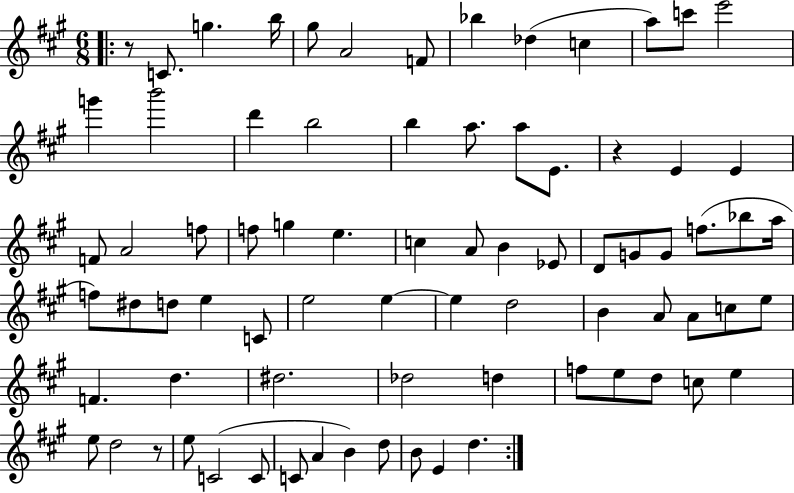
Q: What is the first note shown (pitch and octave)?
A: C4